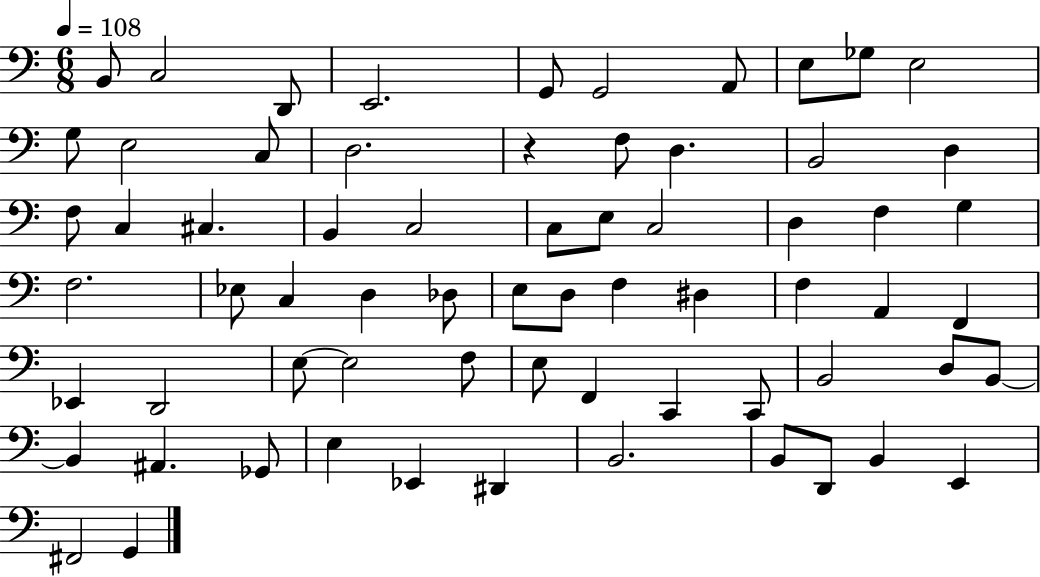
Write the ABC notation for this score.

X:1
T:
M:6/8
L:1/8
Q:1/4=108
K:C clef=bass
B,, C,4 D,, | E,,6 | G,, G,,4 A,, | E, _G, E,4 |
G, E,4 C, | D,6 | z2 F, D,3 | B,,4 D,2 |
F, C,2 ^C,3 | B,,2 C,4 | C, E, C,4 | D,2 F,2 G,2 |
F,6 | _E, C,2 D,2 _D, | E, D, F,2 ^D,2 | F,2 A,,2 F,,2 |
_E,,2 D,,4 | E,- E,4 F, | E, F,,2 C,,2 C,, | B,,4 D, B,,- |
B,,2 ^A,,3 _G,, | E,2 _E,,2 ^D,,2 | B,,6 | B,, D,, B,,2 E,,2 |
^F,,4 G,,2 |]